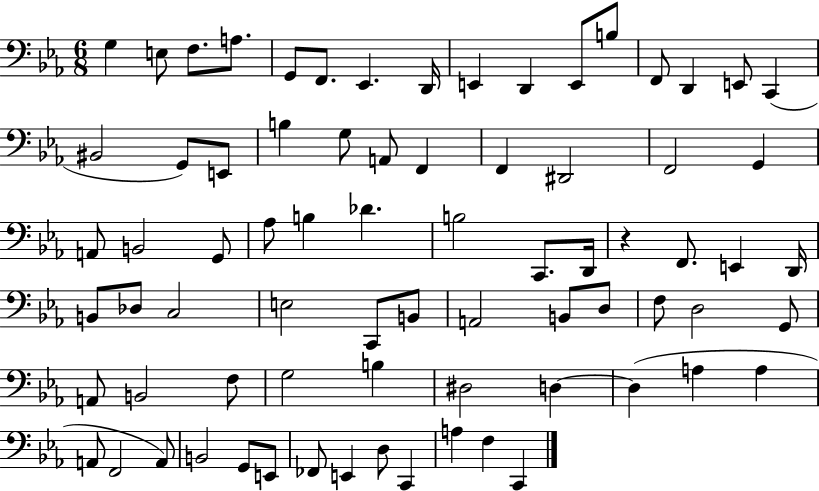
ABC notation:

X:1
T:
M:6/8
L:1/8
K:Eb clef=bass
G,2 =E, F,3/2 =A,3/2 | G,, F,,3/2 E,,3 D,,/2 | =E,,2 D,,2 =E,, =B, | F,, D,,2 =E,, (C,,2 |
^B,,4 G,,) =E,, | =B,2 G, =A,, F,,2 | F,,2 ^D,,4 | F,,4 G,,2 |
=A,, =B,,4 G,, | A, =B,2 _D3 | =B,4 C,,3/2 D,,/2 | z2 F,,3/2 =E,,2 D,,/2 |
=B,, _D, C,4 | =E,4 C,, =B,, | =A,,4 =B,, D, | F, D,4 G,, |
=A,, =B,,4 F, | G,4 =B,2 | ^D,4 =D,2- | (D,2 =A,2 =A,2 |
=A,, F,,4 =A,,) | =B,,4 G,, =E,, | _F,, =E,,2 D, C,,2 | =A,2 F,2 C,,2 |]